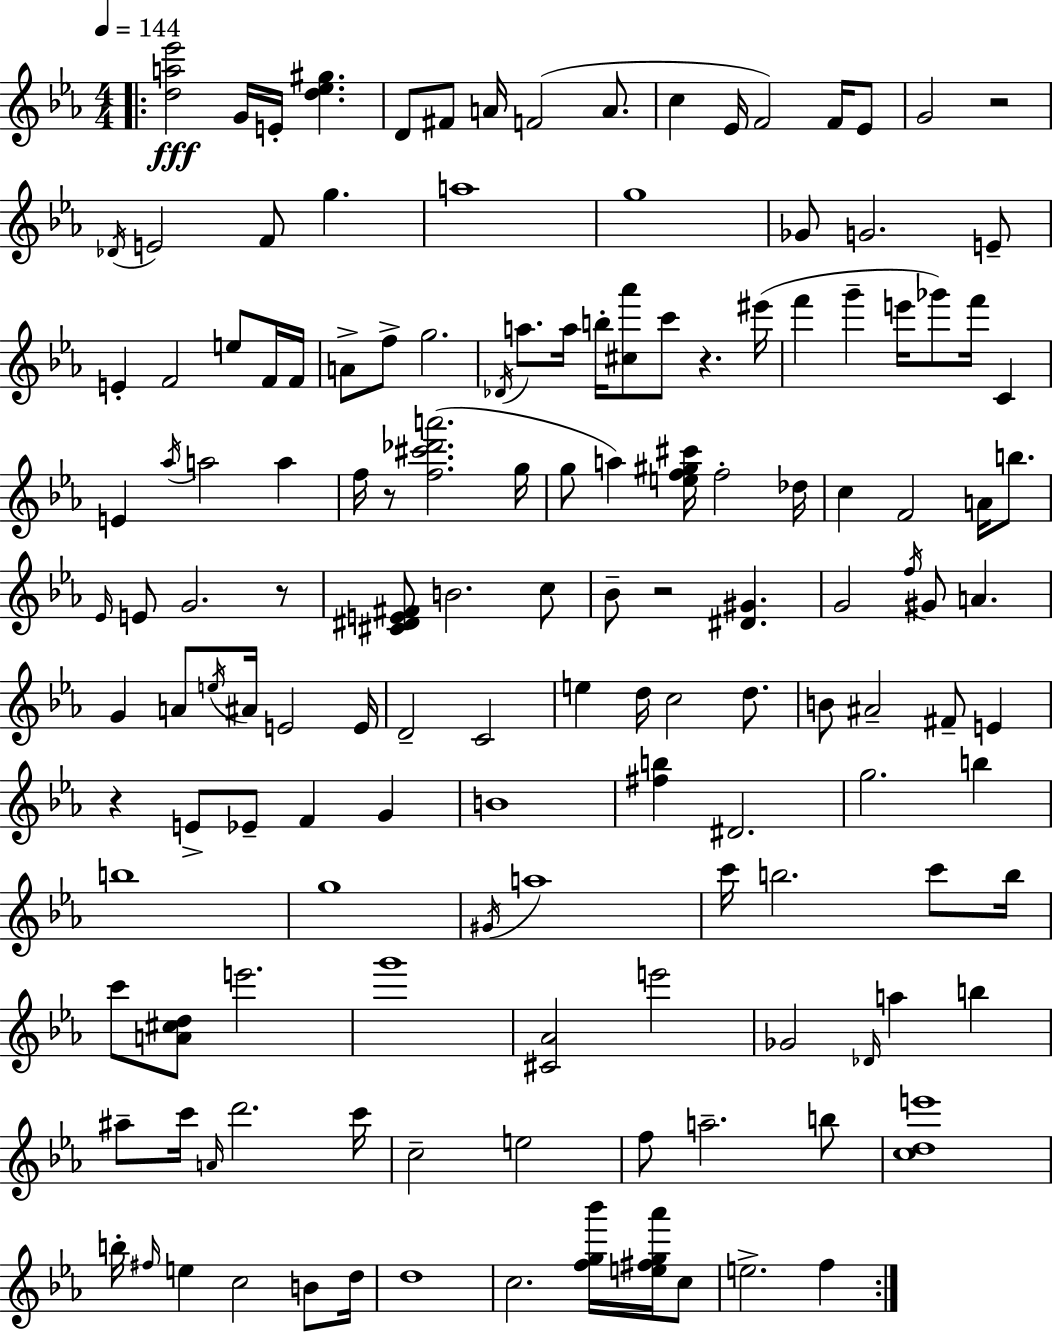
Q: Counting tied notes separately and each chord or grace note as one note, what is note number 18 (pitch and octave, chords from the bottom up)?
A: F4